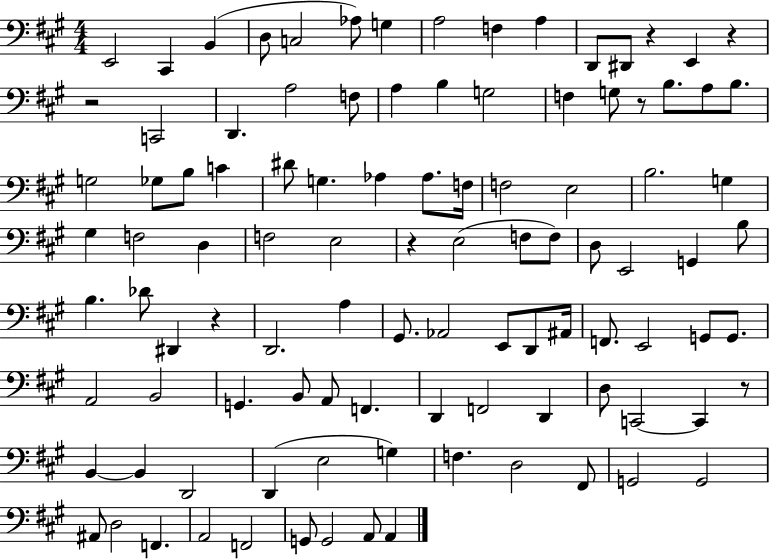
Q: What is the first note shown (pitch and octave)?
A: E2